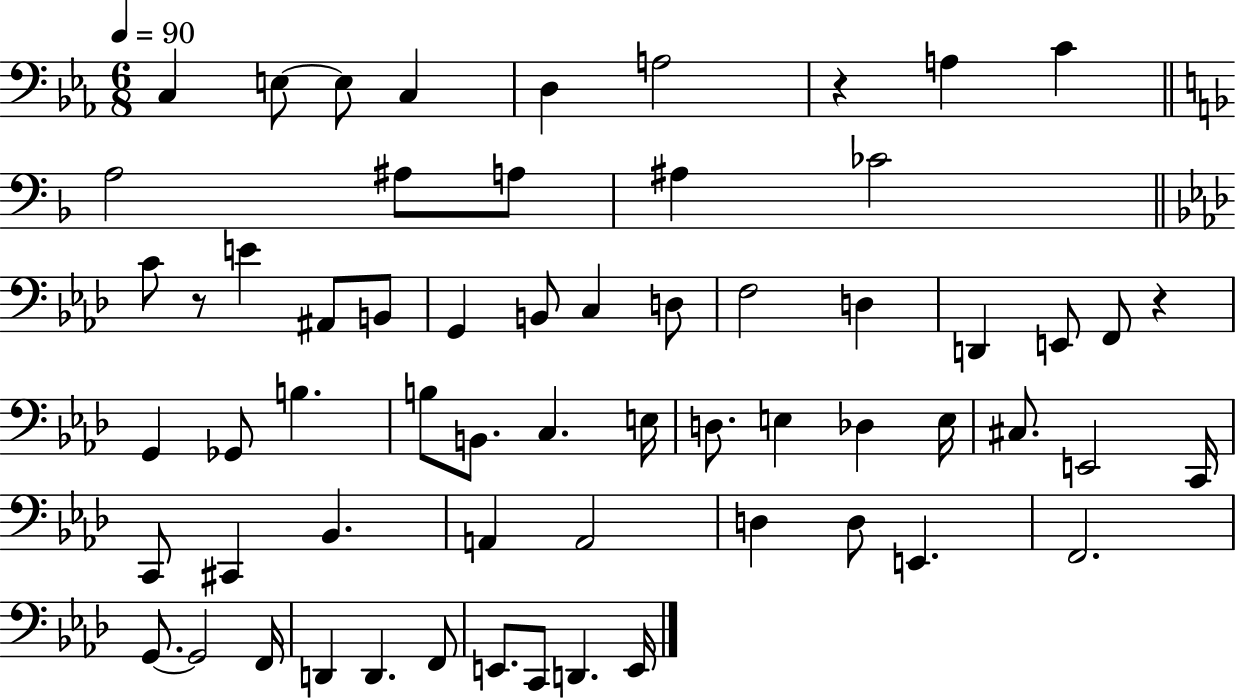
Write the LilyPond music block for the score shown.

{
  \clef bass
  \numericTimeSignature
  \time 6/8
  \key ees \major
  \tempo 4 = 90
  c4 e8~ e8 c4 | d4 a2 | r4 a4 c'4 | \bar "||" \break \key f \major a2 ais8 a8 | ais4 ces'2 | \bar "||" \break \key aes \major c'8 r8 e'4 ais,8 b,8 | g,4 b,8 c4 d8 | f2 d4 | d,4 e,8 f,8 r4 | \break g,4 ges,8 b4. | b8 b,8. c4. e16 | d8. e4 des4 e16 | cis8. e,2 c,16 | \break c,8 cis,4 bes,4. | a,4 a,2 | d4 d8 e,4. | f,2. | \break g,8.~ g,2 f,16 | d,4 d,4. f,8 | e,8. c,8 d,4. e,16 | \bar "|."
}